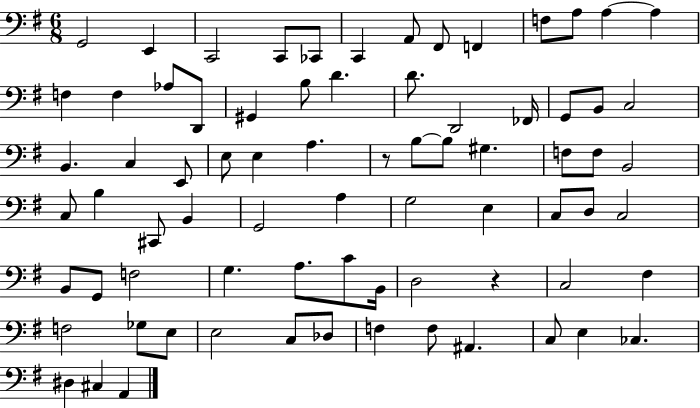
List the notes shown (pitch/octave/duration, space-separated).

G2/h E2/q C2/h C2/e Cb2/e C2/q A2/e F#2/e F2/q F3/e A3/e A3/q A3/q F3/q F3/q Ab3/e D2/e G#2/q B3/e D4/q. D4/e. D2/h Fb2/s G2/e B2/e C3/h B2/q. C3/q E2/e E3/e E3/q A3/q. R/e B3/e B3/e G#3/q. F3/e F3/e B2/h C3/e B3/q C#2/e B2/q G2/h A3/q G3/h E3/q C3/e D3/e C3/h B2/e G2/e F3/h G3/q. A3/e. C4/e B2/s D3/h R/q C3/h F#3/q F3/h Gb3/e E3/e E3/h C3/e Db3/e F3/q F3/e A#2/q. C3/e E3/q Cb3/q. D#3/q C#3/q A2/q